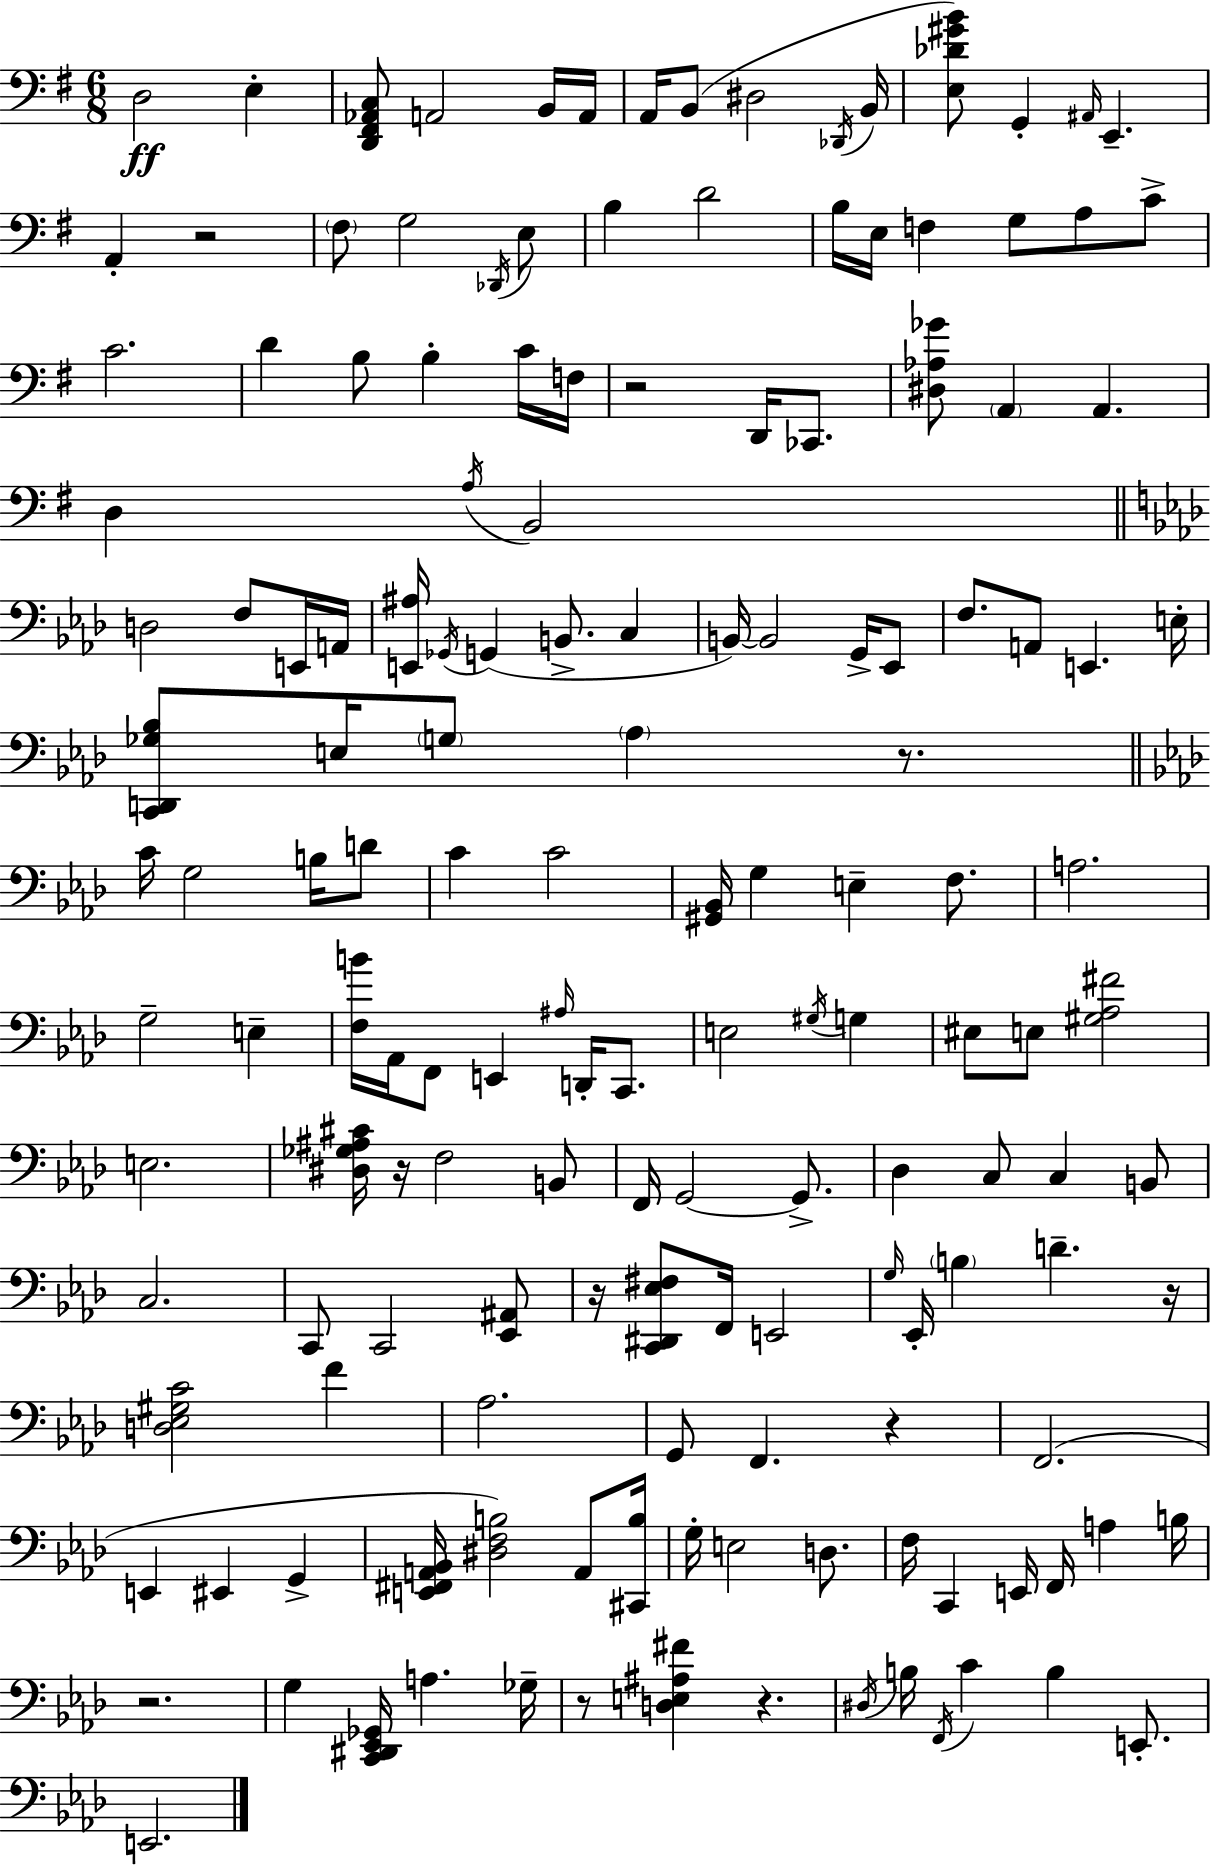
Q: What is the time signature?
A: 6/8